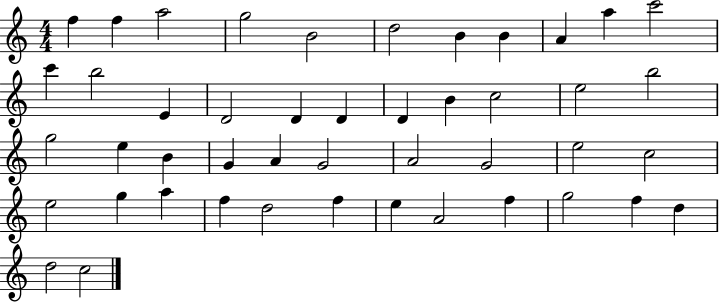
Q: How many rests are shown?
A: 0